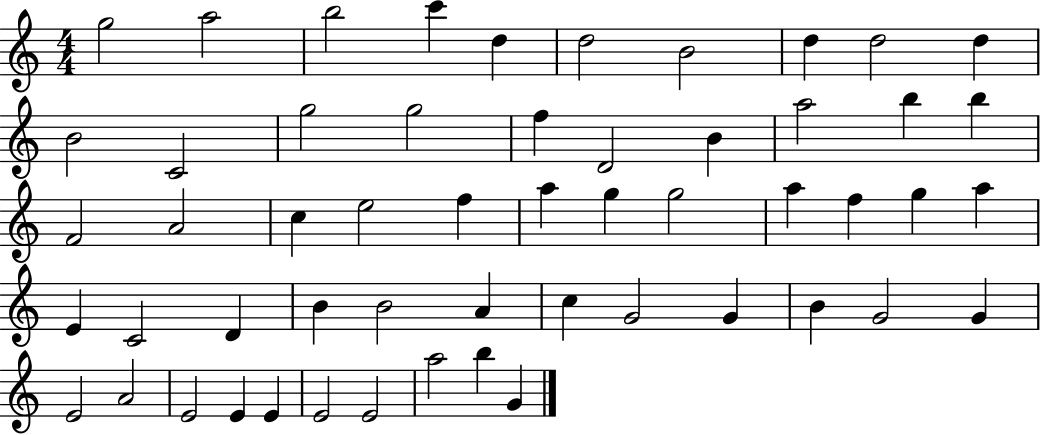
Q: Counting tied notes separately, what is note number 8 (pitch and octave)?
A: D5